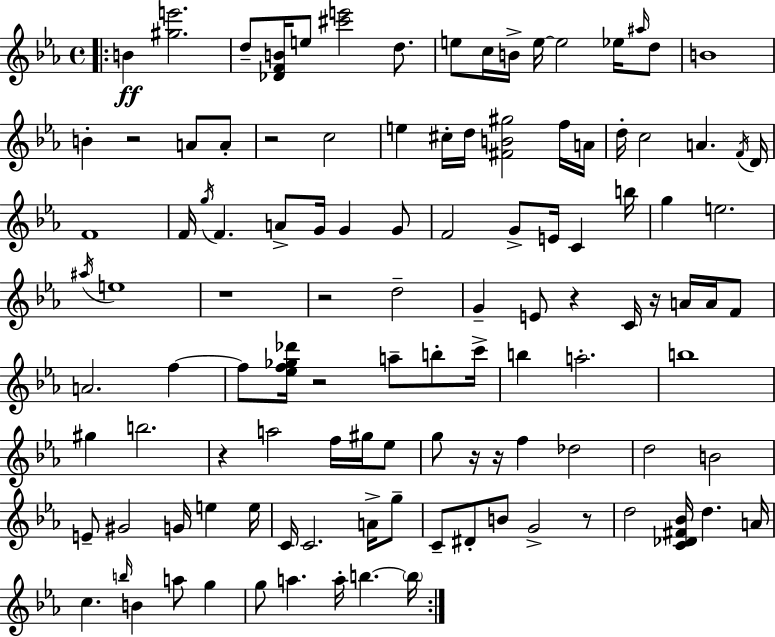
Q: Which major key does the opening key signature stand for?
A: Eb major